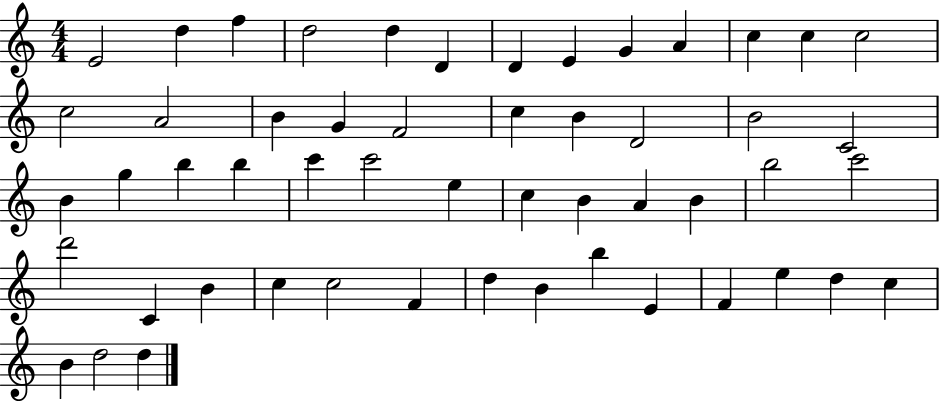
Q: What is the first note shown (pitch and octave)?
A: E4